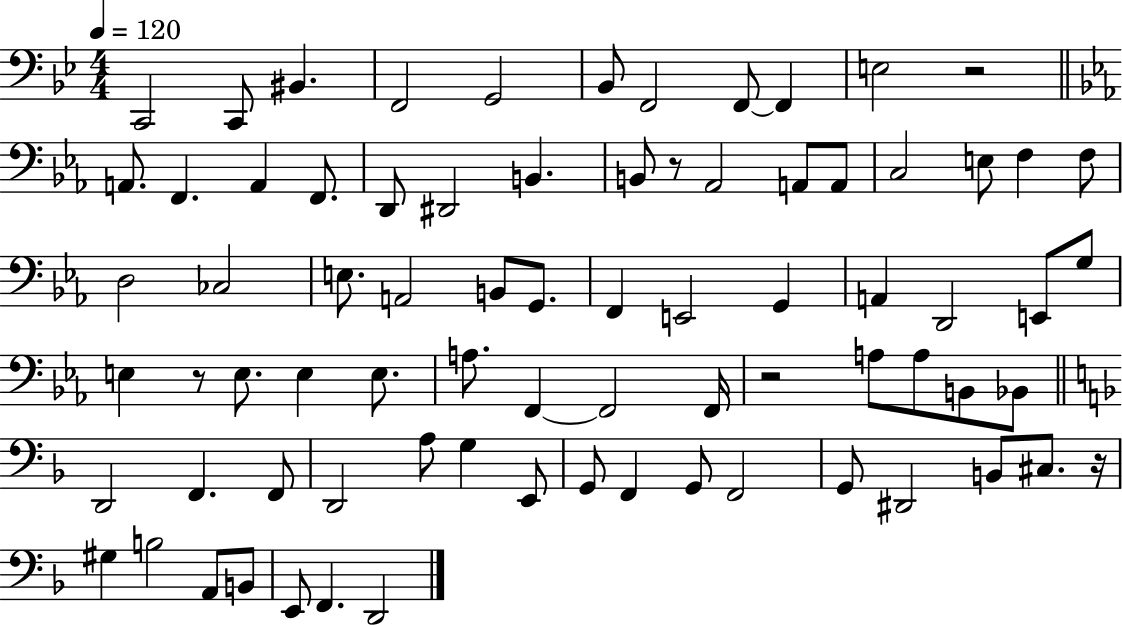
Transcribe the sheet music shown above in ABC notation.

X:1
T:
M:4/4
L:1/8
Q:1/4=120
K:Bb clef=bass
C,,4 C,, ^B,,3 | F,,4 G,,4 | B,, F,,4 F,,- F,,2 | =E,4 z4 ||
K:Eb clef=bass
=A,,3/2 F,,3 =A,,2 F,,3/2 | D,, ^D,,4 =B,,3 | =B,, z A,,4 =A,, =A,, | C,4 =E, F,2 F, |
D,4 _C,4 | =E,3/2 =A,,4 =B,, G,,3/2 | F,,2 =E,,4 G,,2 | =A,,2 D,,4 =E,, G, |
=E,2 z =E,3/2 =E,2 =E,3/2 | =A,3/2 F,,2- F,,4 F,,/2 | z4 =A, =A, =B,, _B,, ||
K:F clef=bass
D,,4 F,,3 F,, | D,,4 A, G,2 E,, | G,, F,,2 G,, F,,4 | G,, ^D,,4 =B,, ^C,3/2 z/2 |
^G,2 =B,4 A,, =B,, | E,, F,,3 D,,4 |]